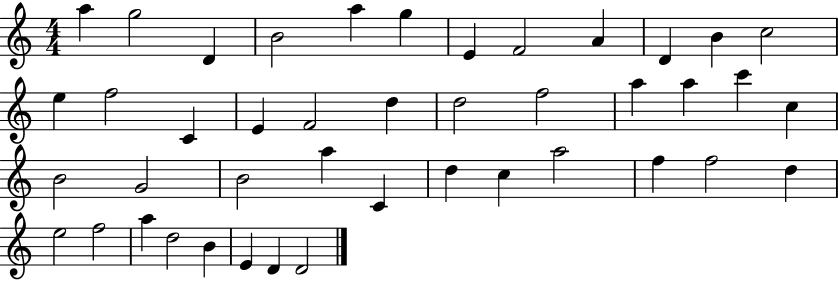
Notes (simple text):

A5/q G5/h D4/q B4/h A5/q G5/q E4/q F4/h A4/q D4/q B4/q C5/h E5/q F5/h C4/q E4/q F4/h D5/q D5/h F5/h A5/q A5/q C6/q C5/q B4/h G4/h B4/h A5/q C4/q D5/q C5/q A5/h F5/q F5/h D5/q E5/h F5/h A5/q D5/h B4/q E4/q D4/q D4/h